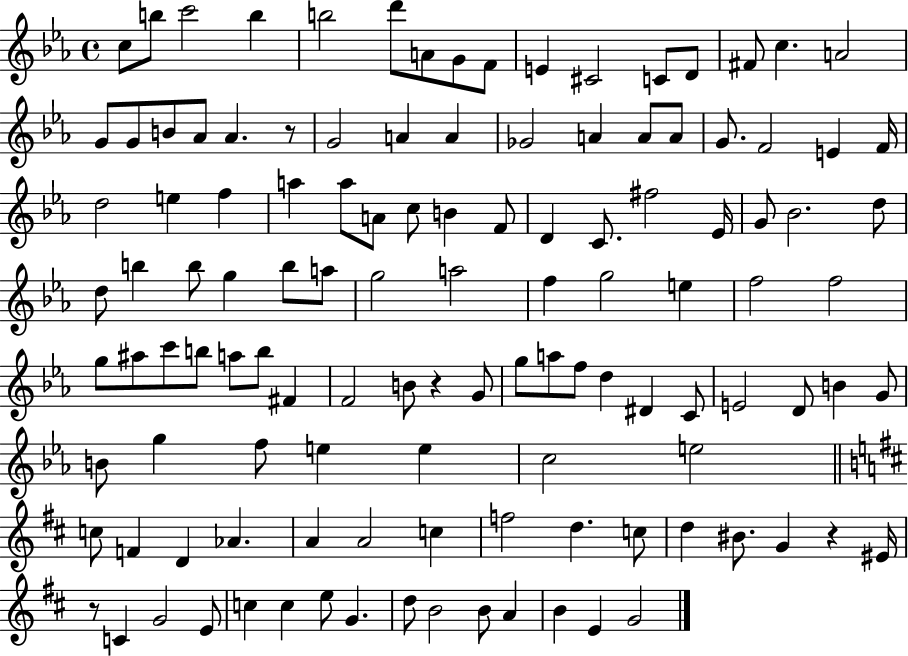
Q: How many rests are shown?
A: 4